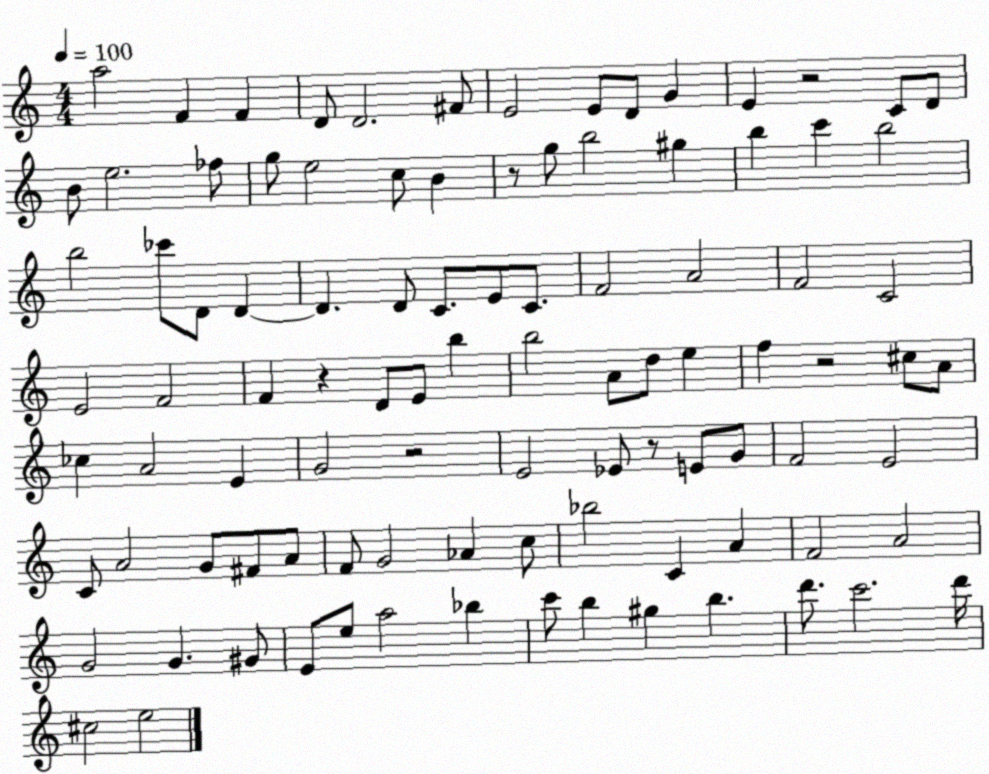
X:1
T:
M:4/4
L:1/8
Q:1/4=100
K:C
a4 F2 F2 | D D6 ^F | E4 E D G2 | E2 z4 C D |
B e6 _f | g e4 c B2 | z g b4 ^g2 | b2 c'2 b4 |
b4 _c' D D2- | D3 D C3/2 E C3/2 | F4 A4 | F4 C4 |
E4 F4 | F2 z2 D E b2 | b4 A d e2 | f2 z4 ^c A |
_c2 A4 E2 | G4 z4 | E4 _E z =E G | F4 E4 |
C A4 G ^F A | F G4 _A2 c | _b4 C2 A2 | F4 A4 |
G4 G3 ^G | E e a4 _b2 | c' b2 ^g2 b3 | d'3/2 c'6 d'/2 |
^c4 e4 |]